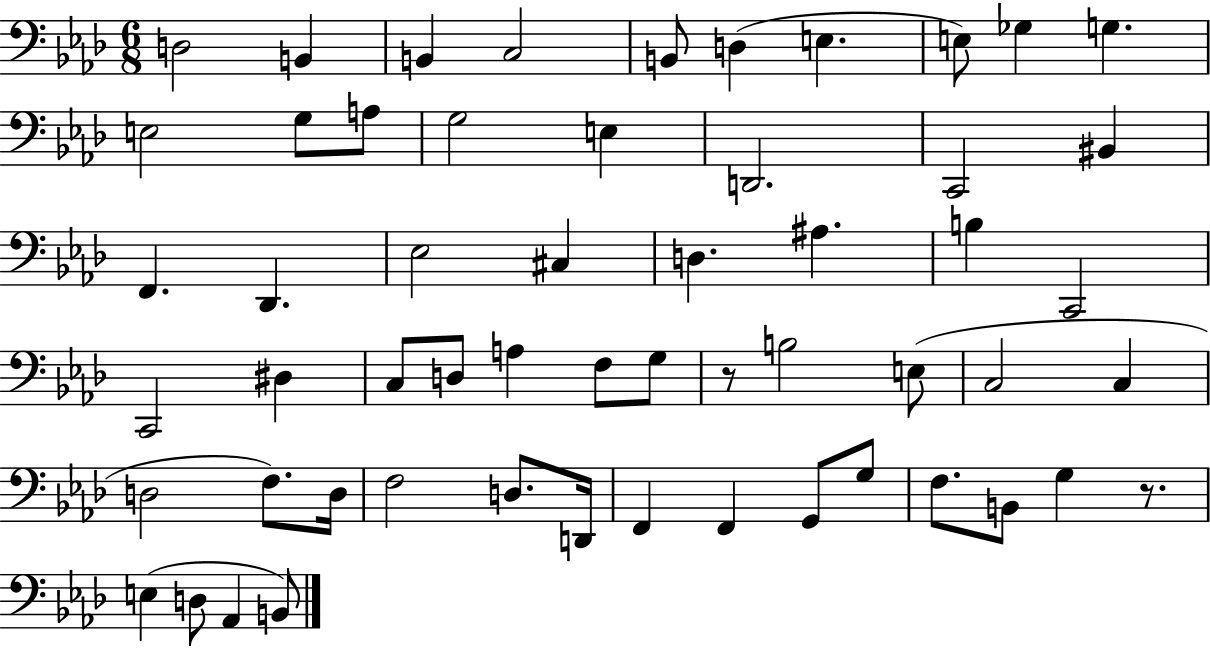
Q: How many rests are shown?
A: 2